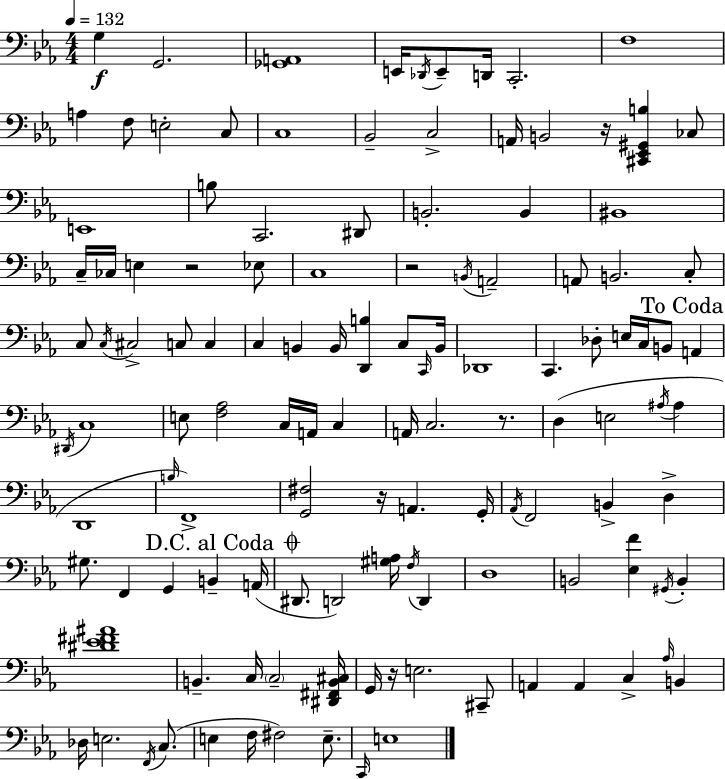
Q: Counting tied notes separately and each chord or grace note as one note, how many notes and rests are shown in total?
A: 123